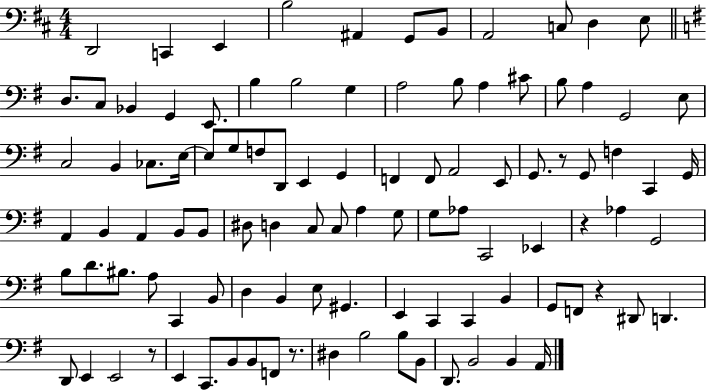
X:1
T:
M:4/4
L:1/8
K:D clef=bass
D,,4 =C,,2 E,,2 | B,4 ^A,,2 G,, B,, | A,,4 =C, D,2 E, ||
K:G clef=bass
D,3/2 C, _B,,2 G,,2 E,,3/2 | B,2 B,4 G,2 | A,4 B, A,2 ^C | B, A,2 G,,4 E, |
C,4 B,,2 _C,3/2 E,/2- | E, G, =F, D,, E,,2 G,,2 | =F,,2 =F,, A,,4 E,, | G,,3/2 z G,, =F,2 C,,2 G,,/2 |
A,,2 B,,2 A,,2 B,, B,, | ^D, =D,2 C, C, A,2 G, | G, _A, C,,4 _E,,2 | z2 _A,2 G,,4 |
B, D3/2 ^B,3/2 A, C,,2 =B,, | D,2 B,,2 E, ^G,,3 | E,,2 C,,2 C,,2 B,,2 | G,, =F,, z2 ^D,, =D,,3 |
D,, E,,2 E,,4 z | E,,2 C,,3/2 B,, B,, =F,, z3/2 | ^D,2 B,4 B, B,, | D,,3/2 B,,4 B,,2 A,,/2 |]